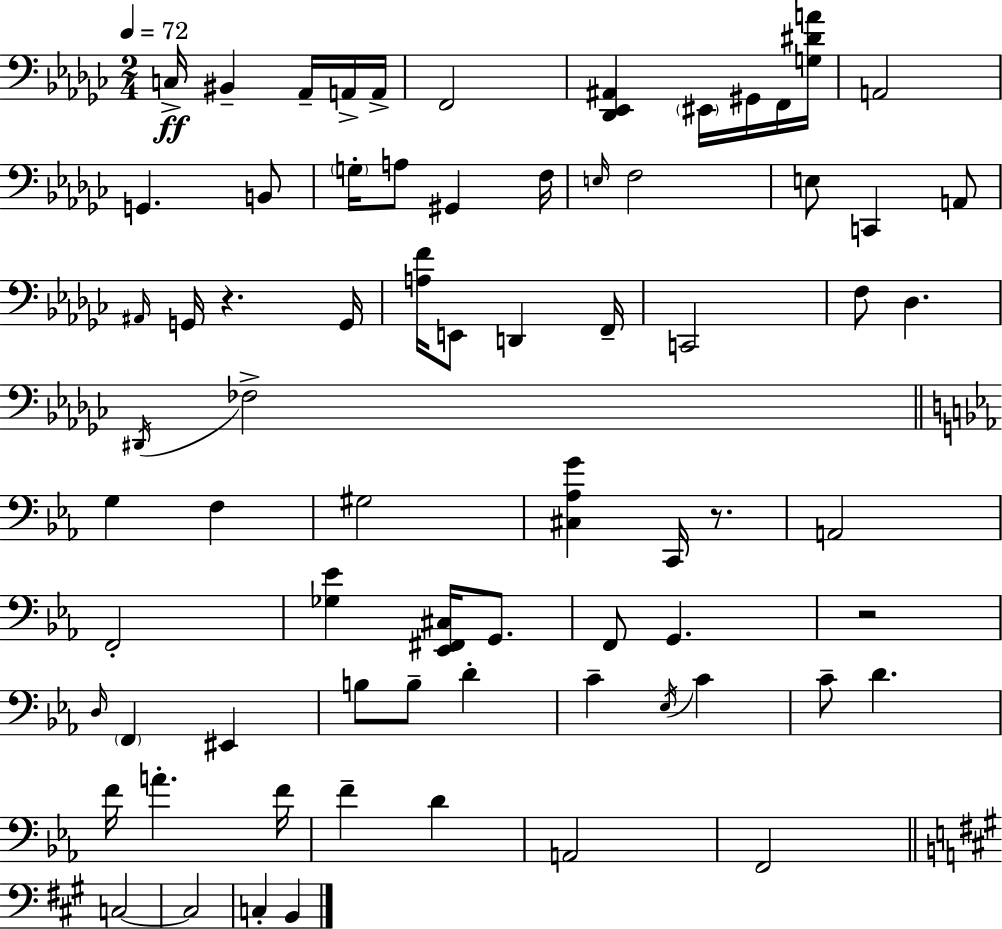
C3/s B#2/q Ab2/s A2/s A2/s F2/h [Db2,Eb2,A#2]/q E#2/s G#2/s F2/s [G3,D#4,A4]/s A2/h G2/q. B2/e G3/s A3/e G#2/q F3/s {E3/s} F3/h E3/e C2/q A2/e {A#2/s} G2/s R/q. G2/s [A3,F4]/s E2/e D2/q F2/s C2/h F3/e Db3/q. {D#2/s} Fb3/h G3/q F3/q G#3/h [C#3,Ab3,G4]/q C2/s R/e. A2/h F2/h [Gb3,Eb4]/q [Eb2,F#2,C#3]/s G2/e. F2/e G2/q. R/h {D3/s} F2/q E#2/q B3/e B3/e D4/q C4/q {Eb3/s} C4/q C4/e D4/q. F4/s A4/q. F4/s F4/q D4/q A2/h F2/h C3/h C3/h C3/q B2/q